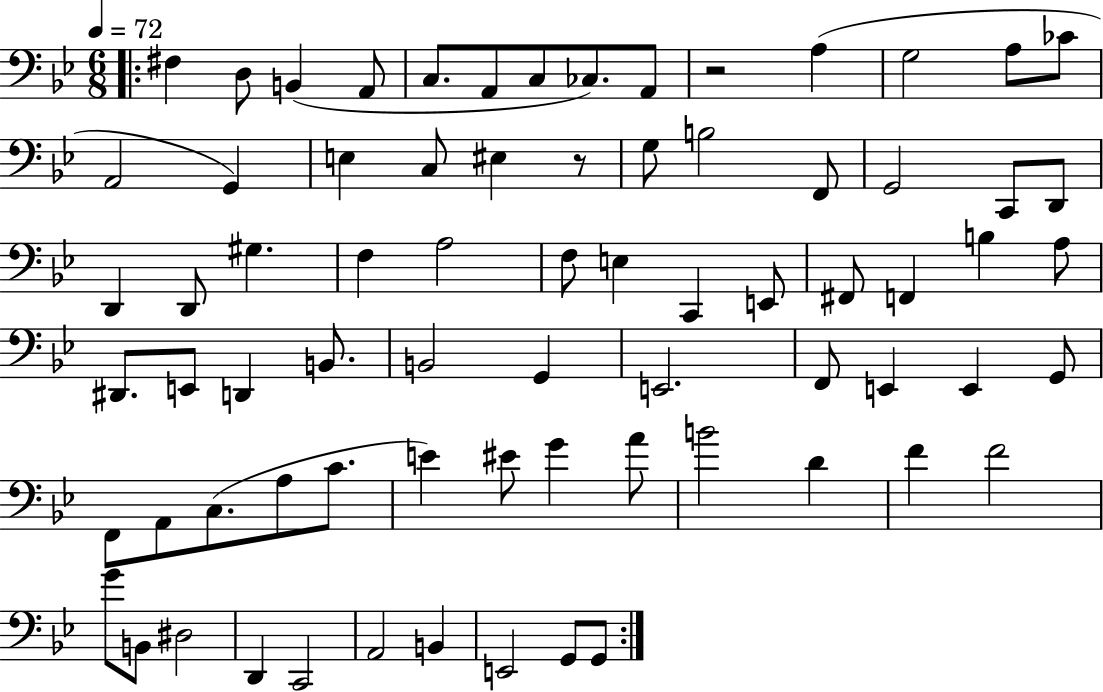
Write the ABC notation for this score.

X:1
T:
M:6/8
L:1/8
Q:1/4=72
K:Bb clef=bass
|: ^F,2 D, (=B,,2 A,, | C,3/2 A,, C, _C,3/2) A,, | z4 (A,2 | G,4 A, _C |
A,,4 G,,2) | =E,2 C, ^E,2 z | G, =B,4 F,, | G,,4 C,, D,, |
D,,2 D,, ^G,3 | F,2 A,4 | F, =E,2 C,,2 =E,, | ^F,, =F,,2 =B,2 A, |
^D,,3/2 =E,, =D,,2 =B,,3/2 | =B,,4 G,,2 | =E,,6 | F,, =E,,2 =E,,2 G,, |
F,, A,, (C,3/2 A, C3/2 | =E2) ^E G2 A | =B4 D2 | F2 F4 |
G =B,, ^D,4 | D,,2 C,,4 | A,,4 =B,,2 | =E,,4 G,, G,, :|